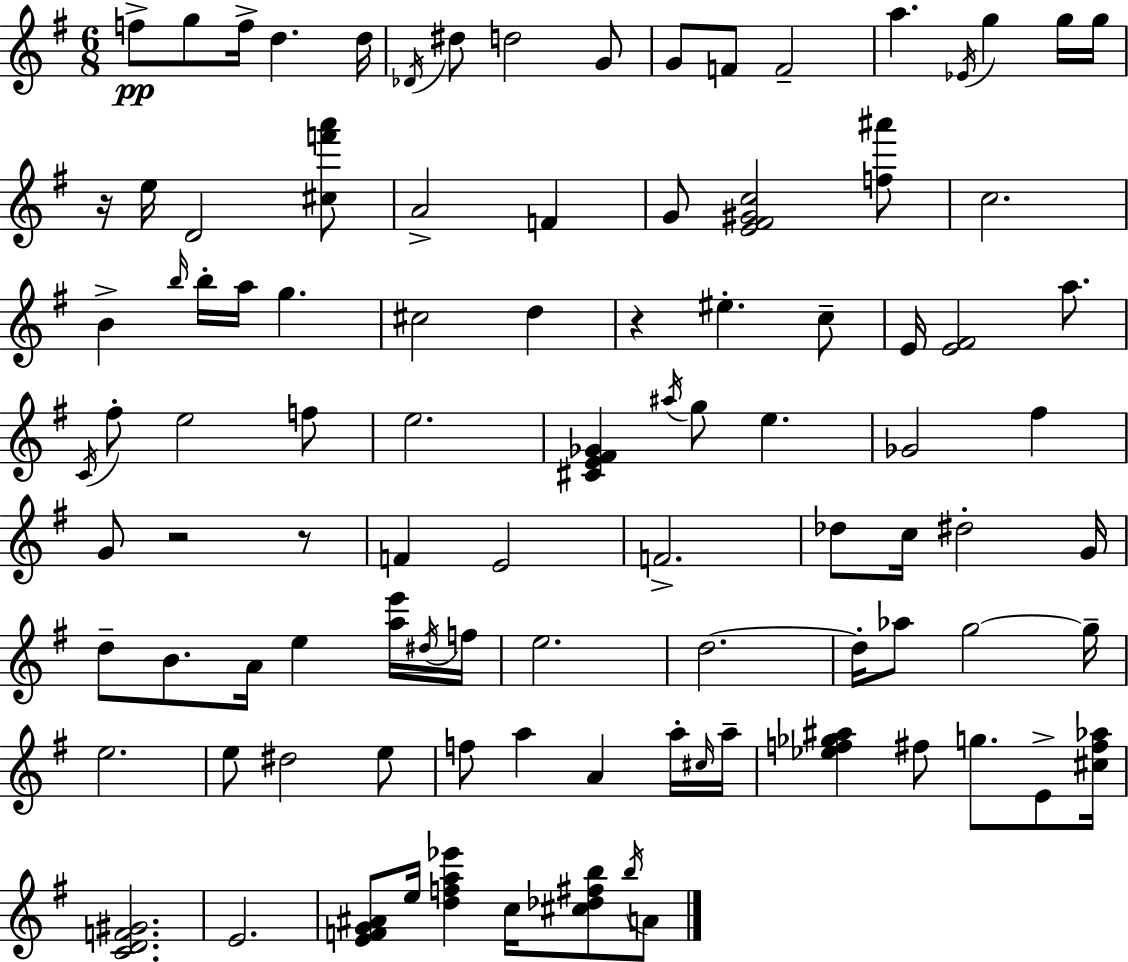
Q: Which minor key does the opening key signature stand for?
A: E minor